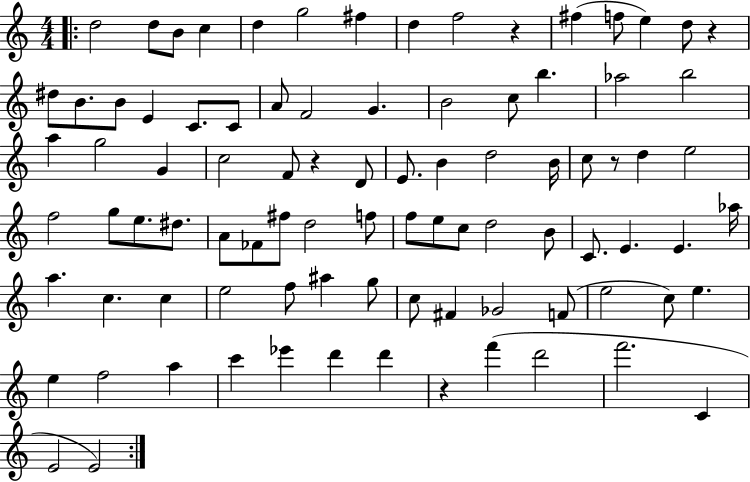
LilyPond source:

{
  \clef treble
  \numericTimeSignature
  \time 4/4
  \key c \major
  \repeat volta 2 { \bar ".|:" d''2 d''8 b'8 c''4 | d''4 g''2 fis''4 | d''4 f''2 r4 | fis''4( f''8 e''4) d''8 r4 | \break dis''8 b'8. b'8 e'4 c'8. c'8 | a'8 f'2 g'4. | b'2 c''8 b''4. | aes''2 b''2 | \break a''4 g''2 g'4 | c''2 f'8 r4 d'8 | e'8. b'4 d''2 b'16 | c''8 r8 d''4 e''2 | \break f''2 g''8 e''8. dis''8. | a'8 fes'8 fis''8 d''2 f''8 | f''8 e''8 c''8 d''2 b'8 | c'8. e'4. e'4. aes''16 | \break a''4. c''4. c''4 | e''2 f''8 ais''4 g''8 | c''8 fis'4 ges'2 f'8( | e''2 c''8) e''4. | \break e''4 f''2 a''4 | c'''4 ees'''4 d'''4 d'''4 | r4 f'''4( d'''2 | f'''2. c'4 | \break e'2 e'2) | }
}